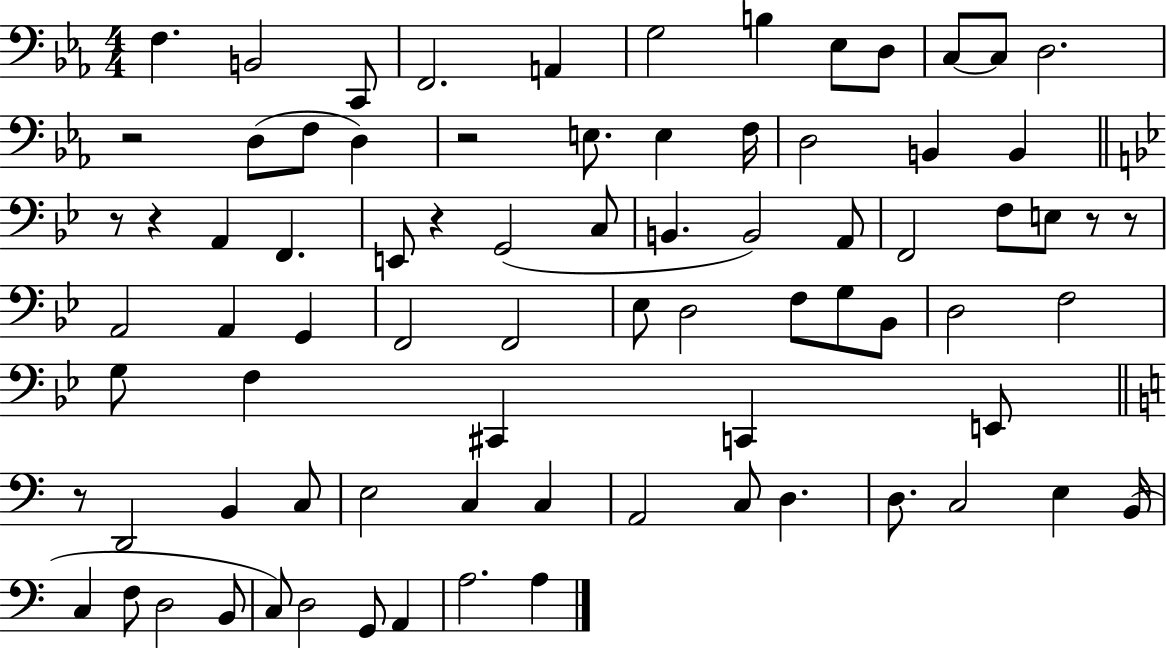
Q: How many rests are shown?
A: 8